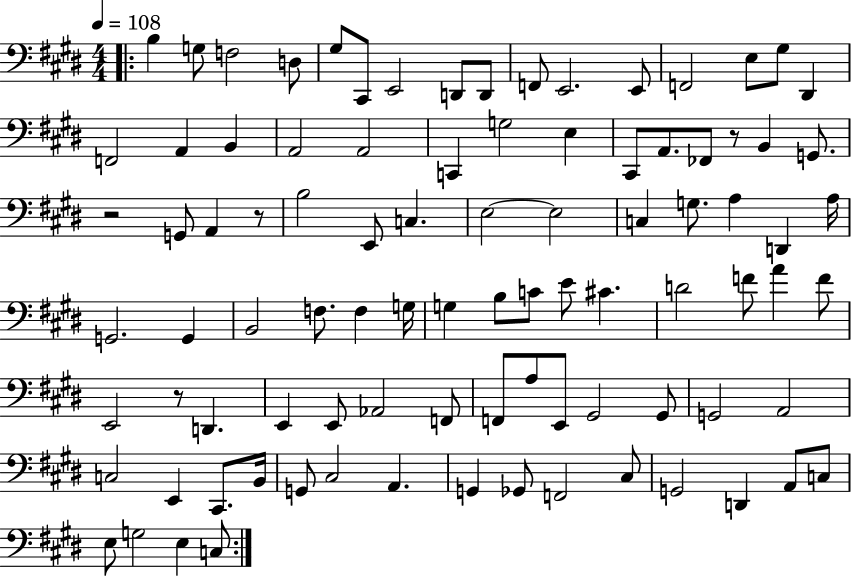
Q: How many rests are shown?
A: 4